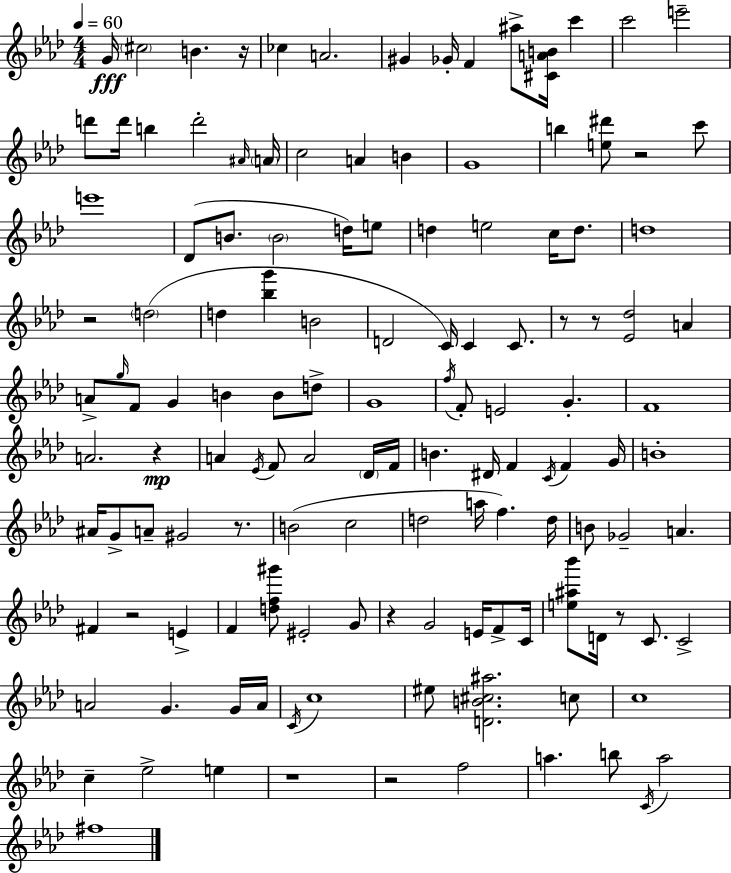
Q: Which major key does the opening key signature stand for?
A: Ab major